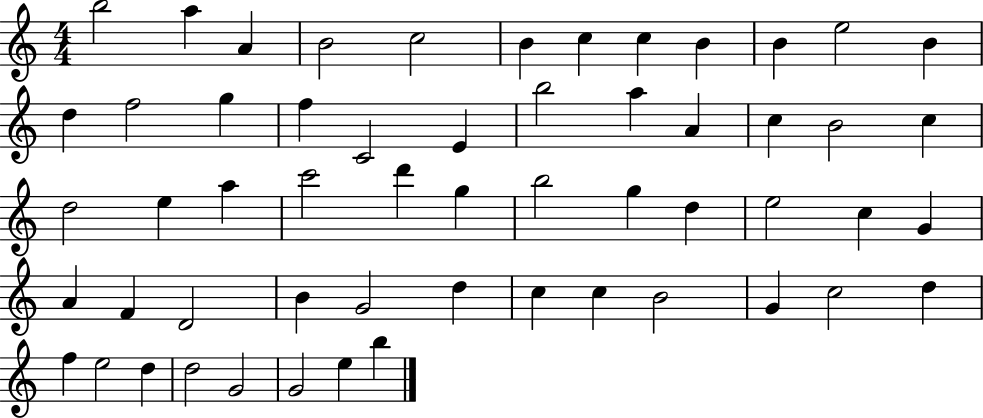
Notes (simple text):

B5/h A5/q A4/q B4/h C5/h B4/q C5/q C5/q B4/q B4/q E5/h B4/q D5/q F5/h G5/q F5/q C4/h E4/q B5/h A5/q A4/q C5/q B4/h C5/q D5/h E5/q A5/q C6/h D6/q G5/q B5/h G5/q D5/q E5/h C5/q G4/q A4/q F4/q D4/h B4/q G4/h D5/q C5/q C5/q B4/h G4/q C5/h D5/q F5/q E5/h D5/q D5/h G4/h G4/h E5/q B5/q